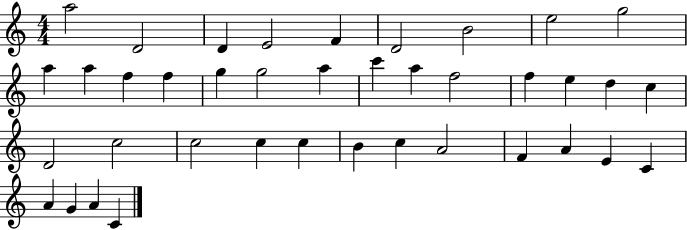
X:1
T:
M:4/4
L:1/8
K:C
a4 D4 | D2 E4 F2 | D4 B4 | e4 g4 |
a2 a2 f2 f2 | g2 g4 a2 | c'2 a2 f4 | f2 e2 d2 c2 |
D4 c4 | c4 c2 c2 | B2 c2 A4 | F2 A2 E2 C2 |
A2 G2 A2 C2 |]